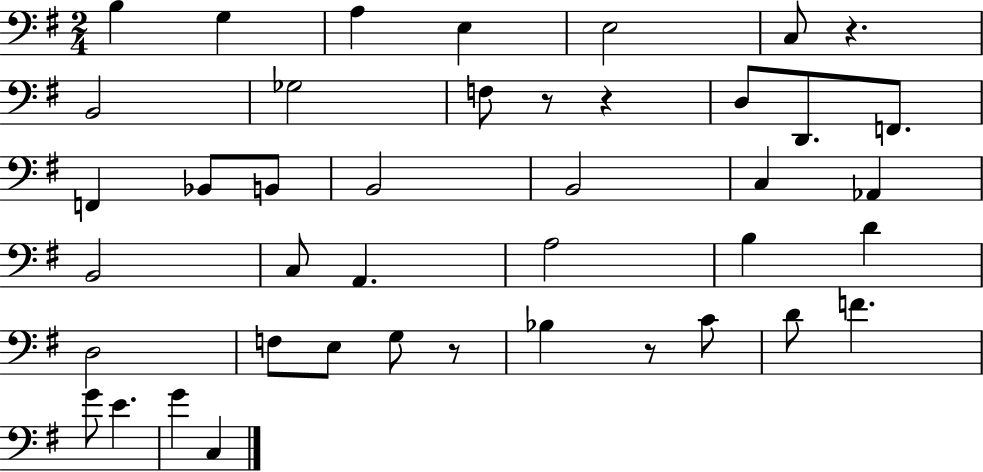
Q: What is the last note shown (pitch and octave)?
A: C3